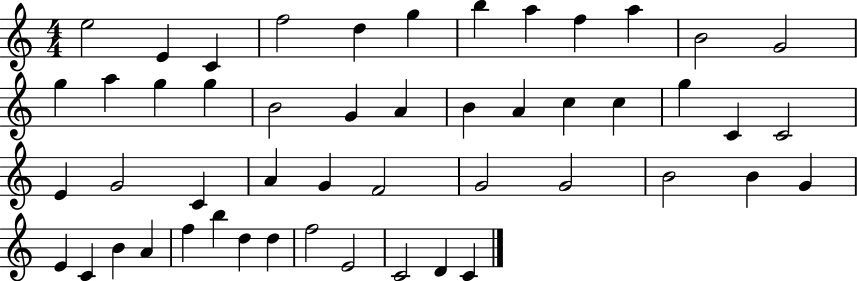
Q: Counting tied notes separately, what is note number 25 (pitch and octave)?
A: C4